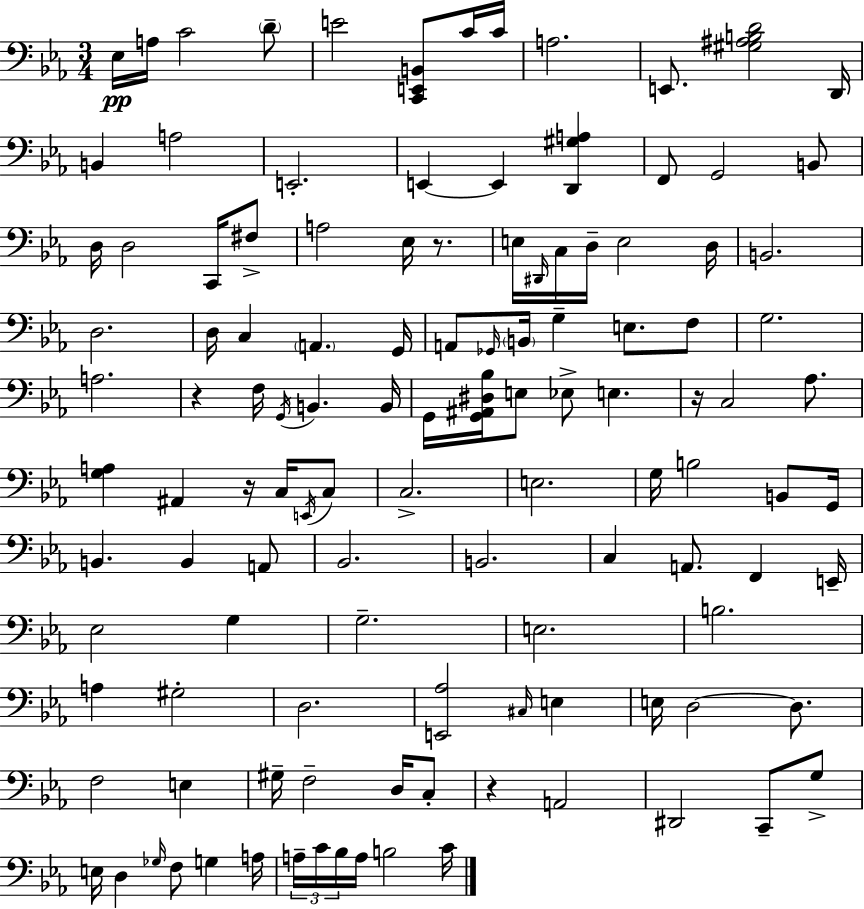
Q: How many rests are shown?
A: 5